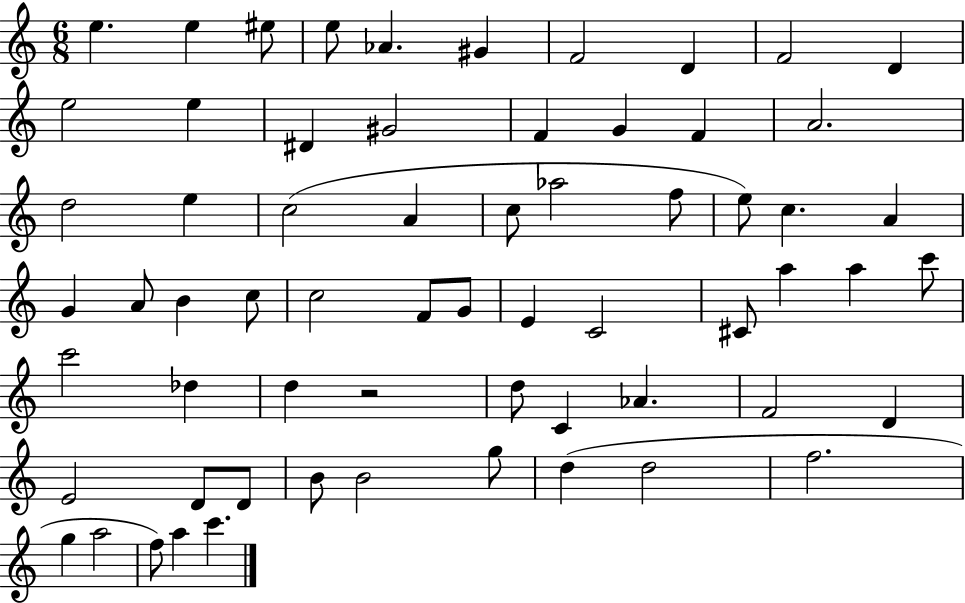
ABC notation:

X:1
T:
M:6/8
L:1/8
K:C
e3 e2 ^e | e _A3 ^G2 | F4 D2 | F4 D2 |
e4 e2 | ^D2 ^G4 | F2 G2 F2 | A6 |
d4 e2 | (c4 A2 | c _a4 f | e) c3 A2 |
G2 A B2 c | c4 F G | E2 C4 | ^C a2 a2 =c' |
c'4 _d2 | d2 z4 | d C2 _A3 | F4 D2 |
E4 D D | B B4 g | (d2 d4 | f6 |
g2 a4 | f) a2 c'3 |]